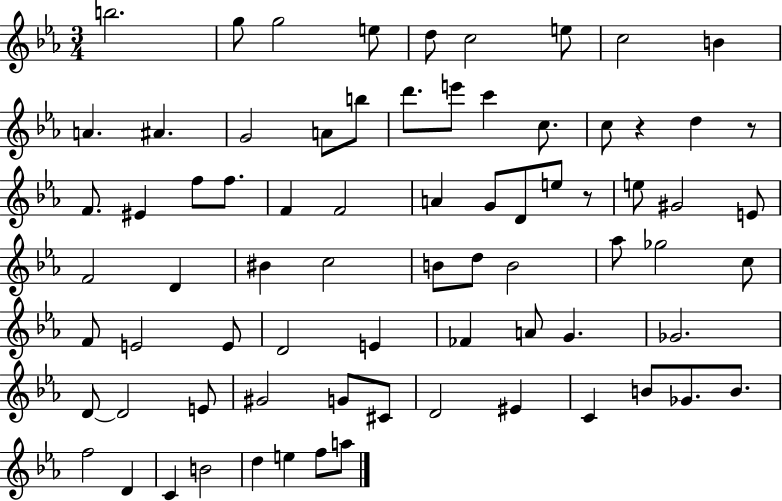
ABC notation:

X:1
T:
M:3/4
L:1/8
K:Eb
=b6 | g g4 =e | d c4 =e | c4 =B2 |
=A3 ^A3 | G4 =A =b | d'3/2 =e' c'2 c3/2 | c z2 d2 z |
F3/2 ^E2 f f3/2 | F2 F4 | =A2 G D =e z | =e ^G4 =E |
F4 D2 | ^B2 c4 | =B d =B4 | a _g4 c |
F =E4 =E | D4 =E2 | _F2 =A G3 | _G6 |
D- D4 =E | ^G4 =G ^C | D4 ^E2 | C2 =B _G3/2 =B3/2 |
f4 D2 | C2 =B4 | d2 =e2 f =a |]